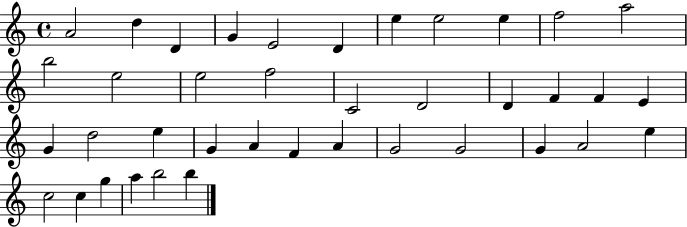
X:1
T:
M:C
L:1/8
K:C
A4 d2 D2 | G2 E4 D2 | e2 e4 e2 | f4 a4 |
b4 e4 | e4 f4 | C4 D4 | D2 F2 F2 E2 |
G2 d4 e2 | G2 A2 F2 A2 | G4 G4 | G2 A4 e2 |
c4 c2 g2 | a2 b4 b2 |]